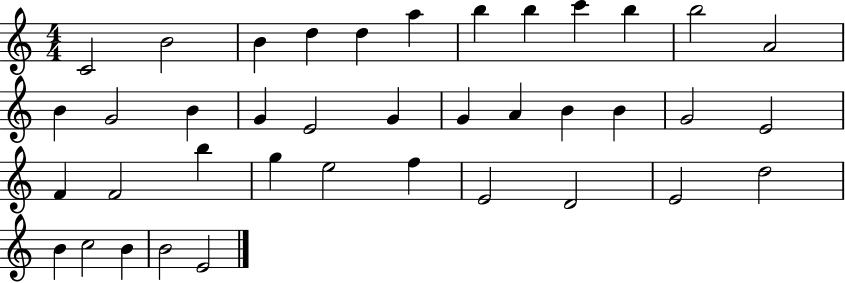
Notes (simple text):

C4/h B4/h B4/q D5/q D5/q A5/q B5/q B5/q C6/q B5/q B5/h A4/h B4/q G4/h B4/q G4/q E4/h G4/q G4/q A4/q B4/q B4/q G4/h E4/h F4/q F4/h B5/q G5/q E5/h F5/q E4/h D4/h E4/h D5/h B4/q C5/h B4/q B4/h E4/h